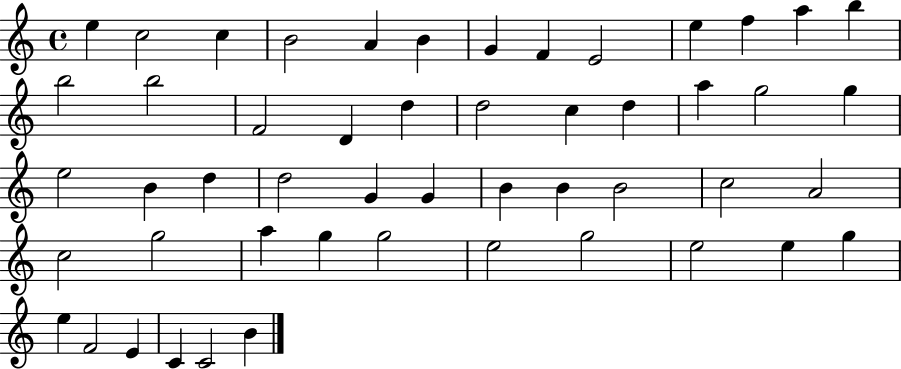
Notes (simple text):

E5/q C5/h C5/q B4/h A4/q B4/q G4/q F4/q E4/h E5/q F5/q A5/q B5/q B5/h B5/h F4/h D4/q D5/q D5/h C5/q D5/q A5/q G5/h G5/q E5/h B4/q D5/q D5/h G4/q G4/q B4/q B4/q B4/h C5/h A4/h C5/h G5/h A5/q G5/q G5/h E5/h G5/h E5/h E5/q G5/q E5/q F4/h E4/q C4/q C4/h B4/q